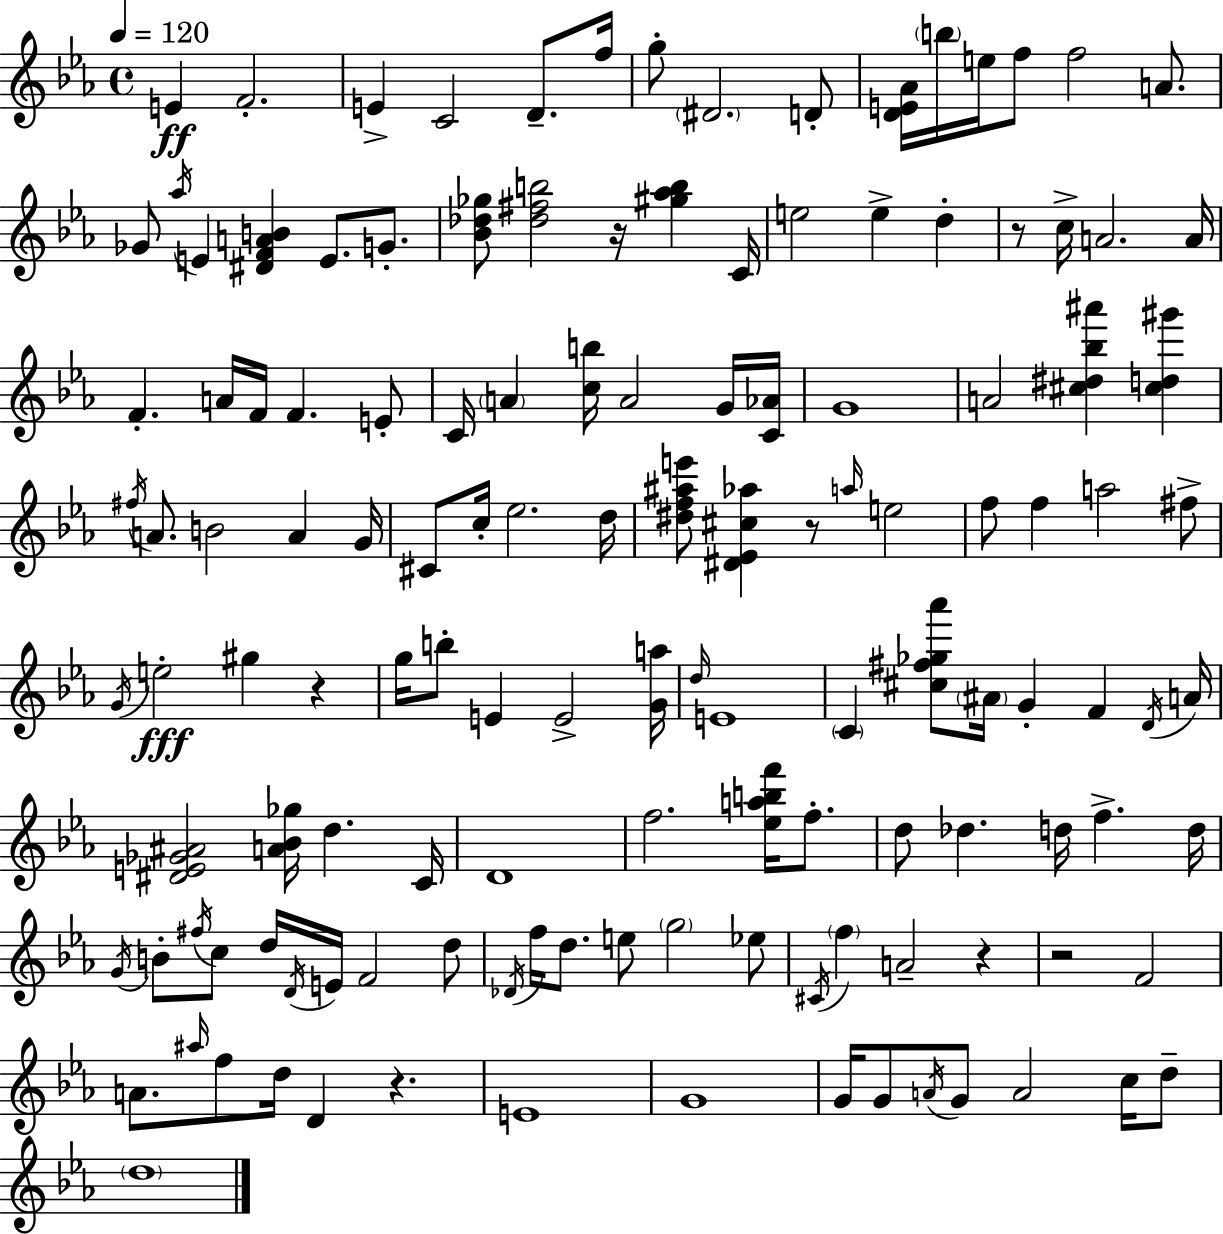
{
  \clef treble
  \time 4/4
  \defaultTimeSignature
  \key c \minor
  \tempo 4 = 120
  e'4\ff f'2.-. | e'4-> c'2 d'8.-- f''16 | g''8-. \parenthesize dis'2. d'8-. | <d' e' aes'>16 \parenthesize b''16 e''16 f''8 f''2 a'8. | \break ges'8 \acciaccatura { aes''16 } e'4 <dis' f' a' b'>4 e'8. g'8.-. | <bes' des'' ges''>8 <des'' fis'' b''>2 r16 <gis'' aes'' b''>4 c'16 | e''2 e''4-> d''4-. | r8 c''16-> a'2. a'16 | \break f'4.-. a'16 f'16 f'4. e'8-. | c'16 \parenthesize a'4 <c'' b''>16 a'2 g'16 <c' aes'>16 | g'1 | a'2 <cis'' dis'' bes'' ais'''>4 <cis'' d'' gis'''>4 | \break \acciaccatura { fis''16 } a'8. b'2 a'4 g'16 | cis'8 c''16-. ees''2. d''16 | <dis'' f'' ais'' e'''>8 <dis' ees' cis'' aes''>4 r8 \grace { a''16 } e''2 | f''8 f''4 a''2 fis''8-> | \break \acciaccatura { g'16 } e''2-.\fff gis''4 r4 | g''16 b''8-. e'4 e'2-> <g' a''>16 | \grace { d''16 } e'1 | \parenthesize c'4 <cis'' fis'' ges'' aes'''>8 \parenthesize ais'16 g'4-. f'4 \acciaccatura { d'16 } a'16 | \break <dis' e' ges' ais'>2 <a' bes' ges''>16 d''4. c'16 | d'1 | f''2. <ees'' a'' b'' f'''>16 f''8.-. | d''8 des''4. d''16 f''4.-> d''16 | \break \acciaccatura { g'16 } b'8-. \acciaccatura { fis''16 } c''8 d''16 \acciaccatura { d'16 } e'16 f'2 d''8 | \acciaccatura { des'16 } f''16 d''8. e''8 \parenthesize g''2 ees''8 | \acciaccatura { cis'16 } \parenthesize f''4 a'2-- r4 | r2 f'2 | \break a'8. \grace { ais''16 } f''8 d''16 d'4 r4. | e'1 | g'1 | g'16 g'8 \acciaccatura { a'16 } g'8 a'2 c''16 d''8-- | \break \parenthesize d''1 | \bar "|."
}